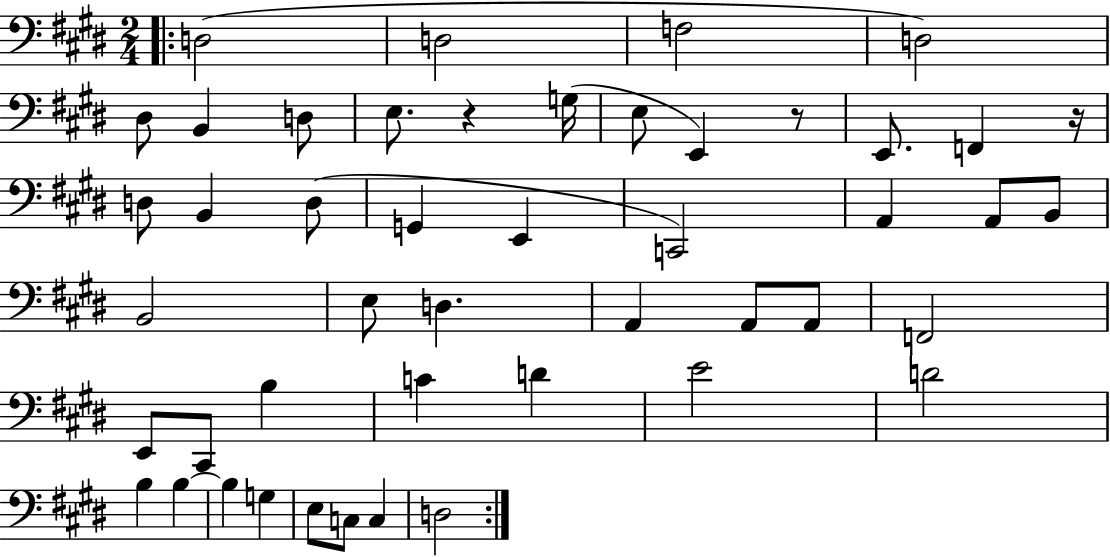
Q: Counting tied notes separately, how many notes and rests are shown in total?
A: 47